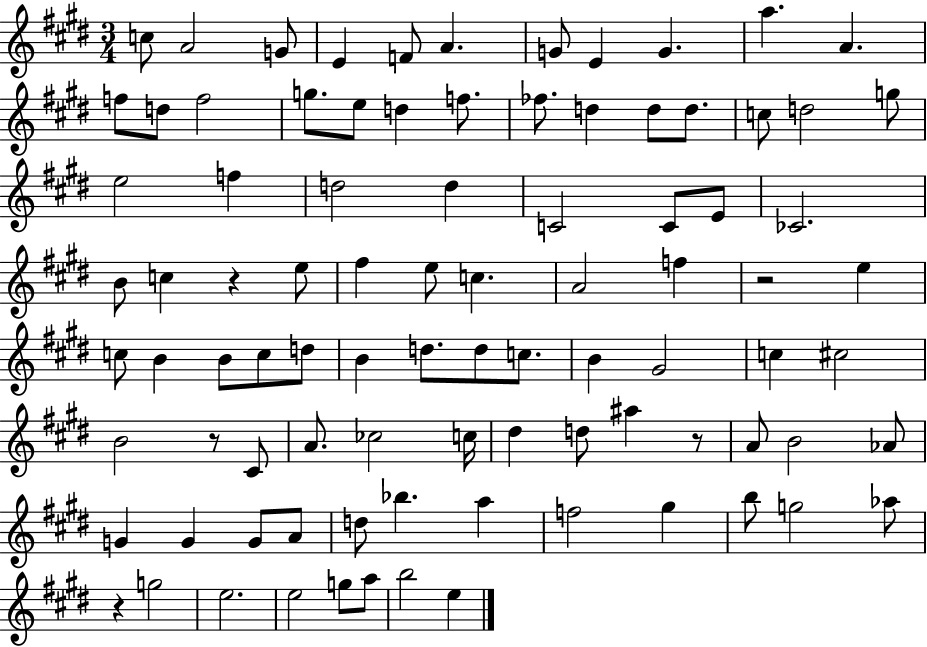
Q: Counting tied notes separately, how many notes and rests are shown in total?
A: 90